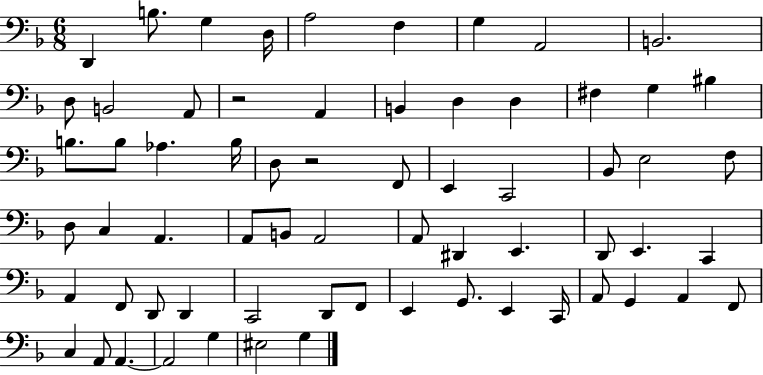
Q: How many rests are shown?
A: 2